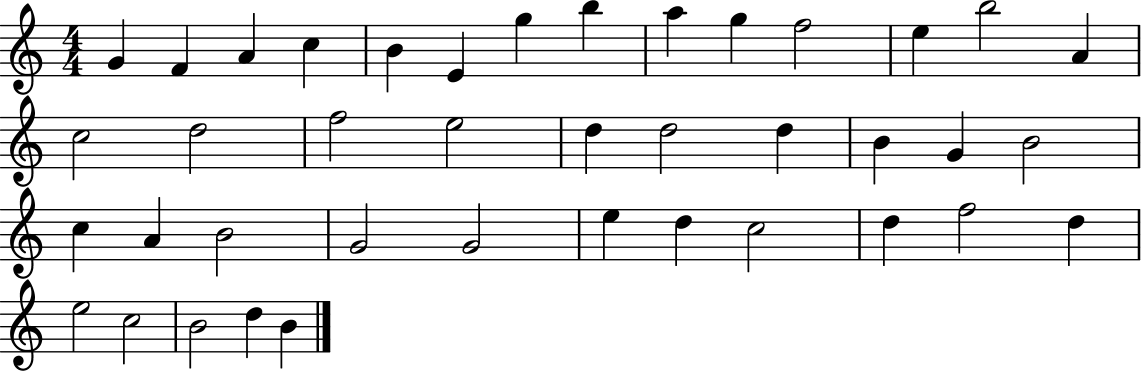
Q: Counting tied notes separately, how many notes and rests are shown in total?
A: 40